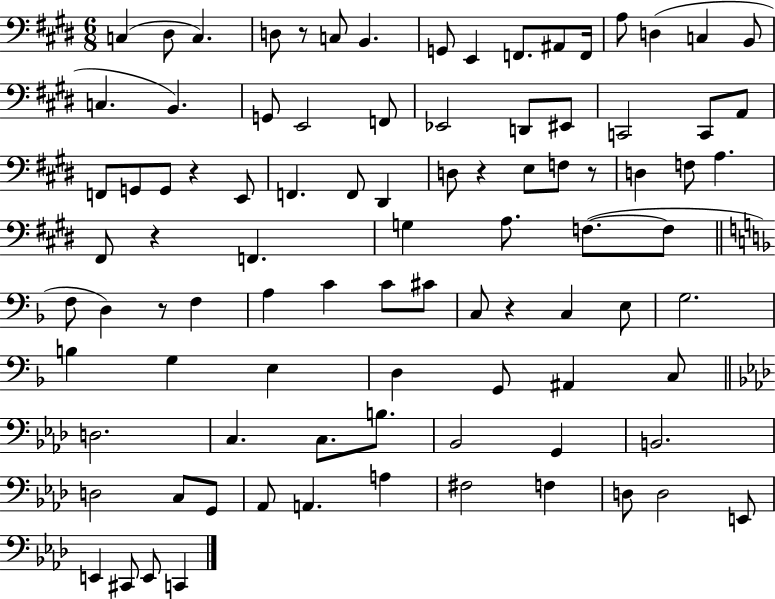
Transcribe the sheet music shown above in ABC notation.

X:1
T:
M:6/8
L:1/8
K:E clef=bass
(=C,2 D, =C,3) | =D, z =C, B,,3 | =G,, E,,2 =F,,3/2 ^A,, =F,,/2 | A, (=D,2 =C,2 B,, |
=C,3 B,,3) | =G,, E,,4 =F,, | _E,,4 =D,, ^E,, | =C,,4 =C,, A,, |
=F,, =G,, =G,, z2 E,, | =F,,3 =F,, D,,2 | =D, z2 E, =F, z | =D,2 =F, A,3 |
F,, z2 =F,,3 | =G,2 A,3/2 (=F,3/2- =F, ||
K:F clef=bass
F, D,2) z F,2 | A,2 C2 C ^C | C, z2 C,2 E, | G,6 |
=B,2 G,2 E,2 | D,2 G,, ^A,,2 C, ||
K:Ab clef=bass
=D,6 | C,3 C,3/2 =B,3/2 | B,,4 G,,2 | =B,,6 |
=D,4 C, G,, | A,, =A,,3 =A,2 | ^F,4 =F,2 | =D, =D,4 =E,, |
=E,,2 ^C,, =E,, =C,,2 |]